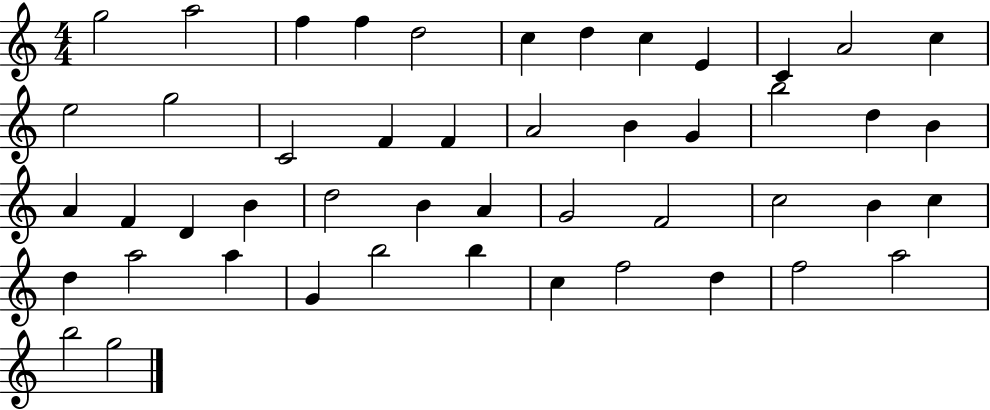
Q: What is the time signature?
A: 4/4